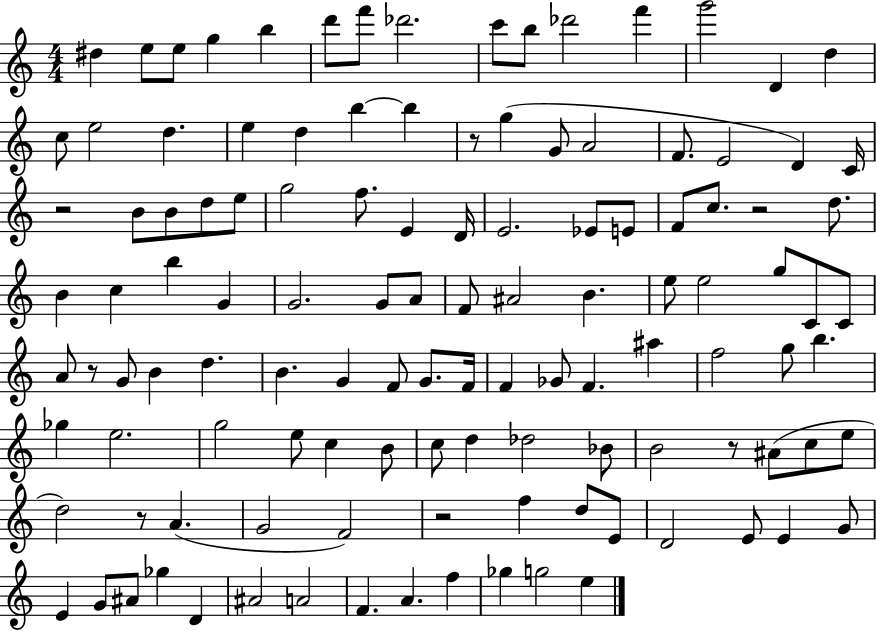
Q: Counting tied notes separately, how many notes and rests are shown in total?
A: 119